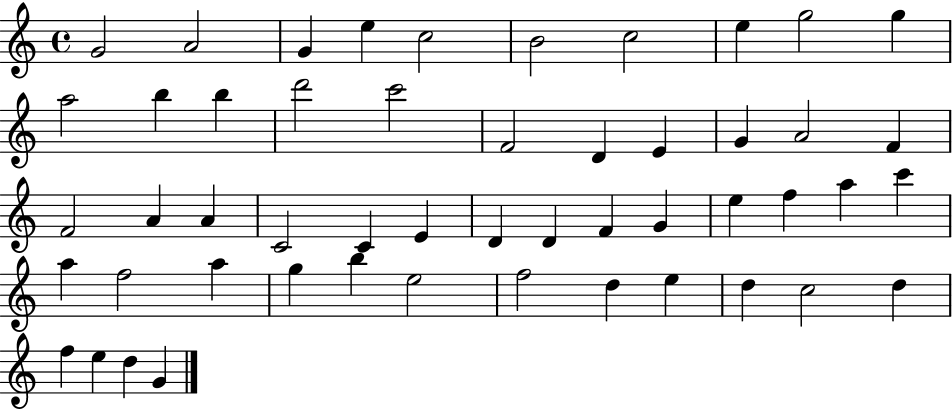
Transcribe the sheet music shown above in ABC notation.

X:1
T:
M:C
L:1/8
K:C
G4 A4 | G2 e2 c4 | B4 c4 | e2 g4 g2 |
a4 b2 b2 | d'4 c'4 | F4 D2 E2 | G2 A4 F2 |
F4 A2 A2 | C4 C2 E2 | D2 D2 F2 G2 | e2 f2 a2 c'2 |
a2 f4 a2 | g2 b2 e4 | f4 d2 e2 | d2 c4 d2 |
f2 e2 d2 G2 |]